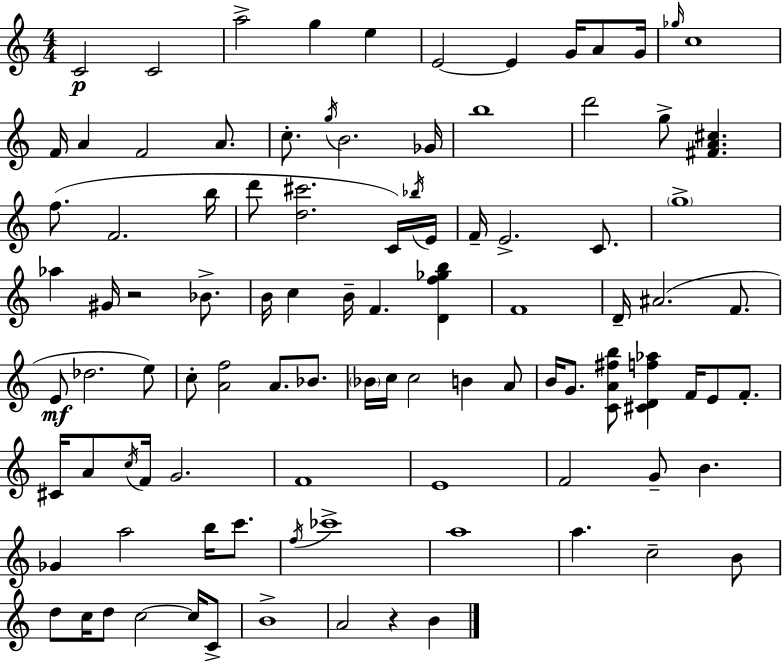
{
  \clef treble
  \numericTimeSignature
  \time 4/4
  \key a \minor
  c'2\p c'2 | a''2-> g''4 e''4 | e'2~ e'4 g'16 a'8 g'16 | \grace { ges''16 } c''1 | \break f'16 a'4 f'2 a'8. | c''8.-. \acciaccatura { g''16 } b'2. ges'16 | b''1 | d'''2 g''8-> <fis' a' cis''>4. | \break f''8.( f'2. b''16 | d'''8 <d'' cis'''>2. c'16) \acciaccatura { bes''16 } e'16 | f'16-- e'2.-> c'8. | \parenthesize g''1-> | \break aes''4 gis'16 r2 bes'8.-> | b'16 c''4 b'16-- f'4. <d' f'' ges'' b''>4 | f'1 | d'16-- ais'2.( f'8. | \break e'8\mf des''2. e''8) | c''8-. <a' f''>2 a'8. bes'8. | \parenthesize bes'16 c''16 c''2 b'4 a'8 | b'16 g'8. <c' a' fis'' b''>8 <cis' d' f'' aes''>4 f'16 e'8 f'8.-. | \break cis'16 a'8 \acciaccatura { c''16 } f'16 g'2. | f'1 | e'1 | f'2 g'8-- b'4. | \break ges'4 a''2 b''16 c'''8. | \acciaccatura { f''16 } ces'''1-> | a''1 | a''4. c''2-- b'8 | \break d''8 c''16 d''8 c''2~ c''16 c'8-> | b'1-> | a'2 r4 b'4 | \bar "|."
}